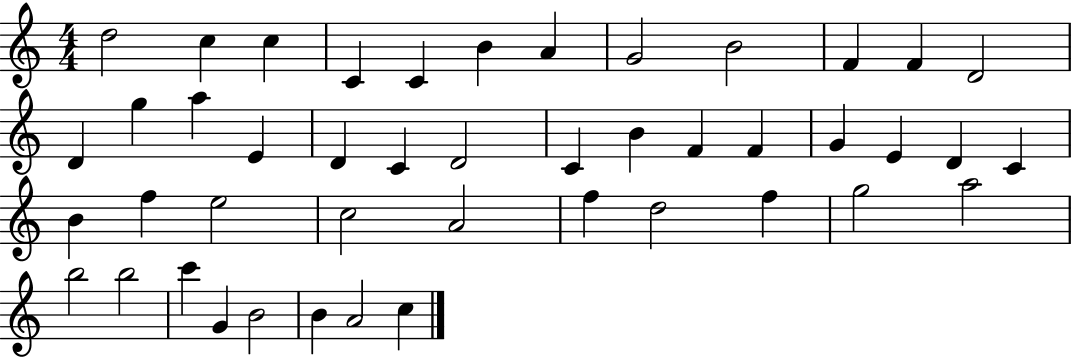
D5/h C5/q C5/q C4/q C4/q B4/q A4/q G4/h B4/h F4/q F4/q D4/h D4/q G5/q A5/q E4/q D4/q C4/q D4/h C4/q B4/q F4/q F4/q G4/q E4/q D4/q C4/q B4/q F5/q E5/h C5/h A4/h F5/q D5/h F5/q G5/h A5/h B5/h B5/h C6/q G4/q B4/h B4/q A4/h C5/q